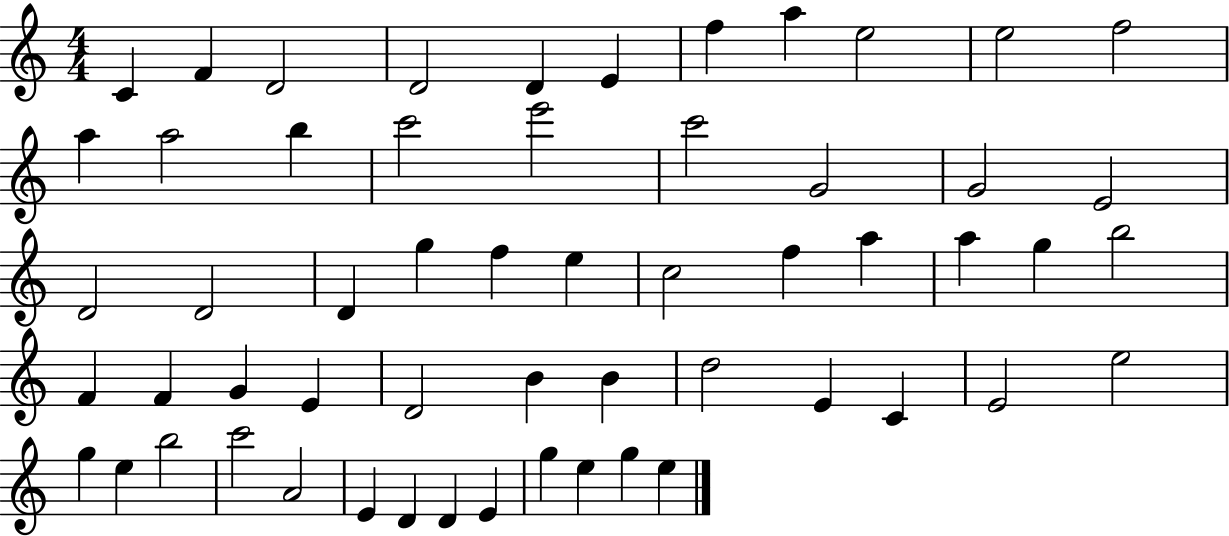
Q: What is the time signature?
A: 4/4